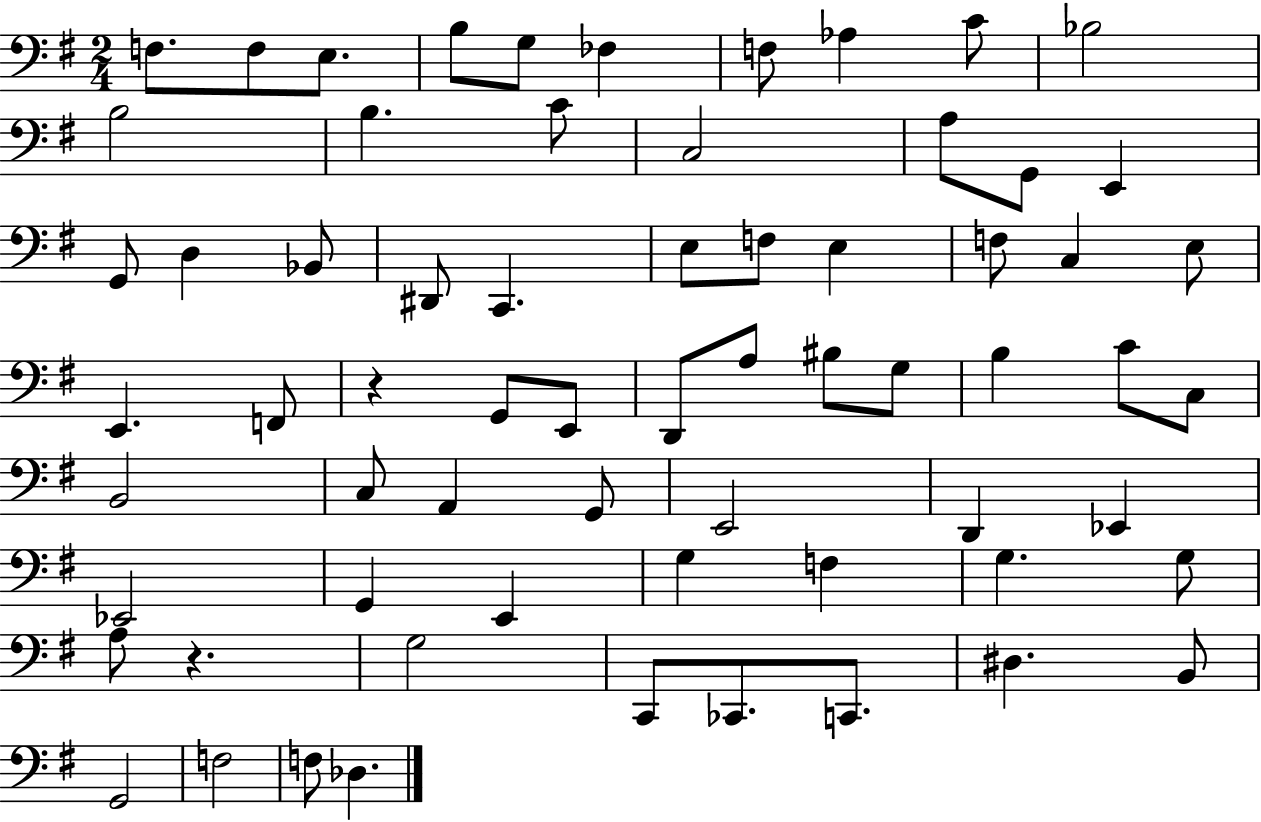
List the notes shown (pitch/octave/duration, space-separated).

F3/e. F3/e E3/e. B3/e G3/e Fb3/q F3/e Ab3/q C4/e Bb3/h B3/h B3/q. C4/e C3/h A3/e G2/e E2/q G2/e D3/q Bb2/e D#2/e C2/q. E3/e F3/e E3/q F3/e C3/q E3/e E2/q. F2/e R/q G2/e E2/e D2/e A3/e B#3/e G3/e B3/q C4/e C3/e B2/h C3/e A2/q G2/e E2/h D2/q Eb2/q Eb2/h G2/q E2/q G3/q F3/q G3/q. G3/e A3/e R/q. G3/h C2/e Cb2/e. C2/e. D#3/q. B2/e G2/h F3/h F3/e Db3/q.